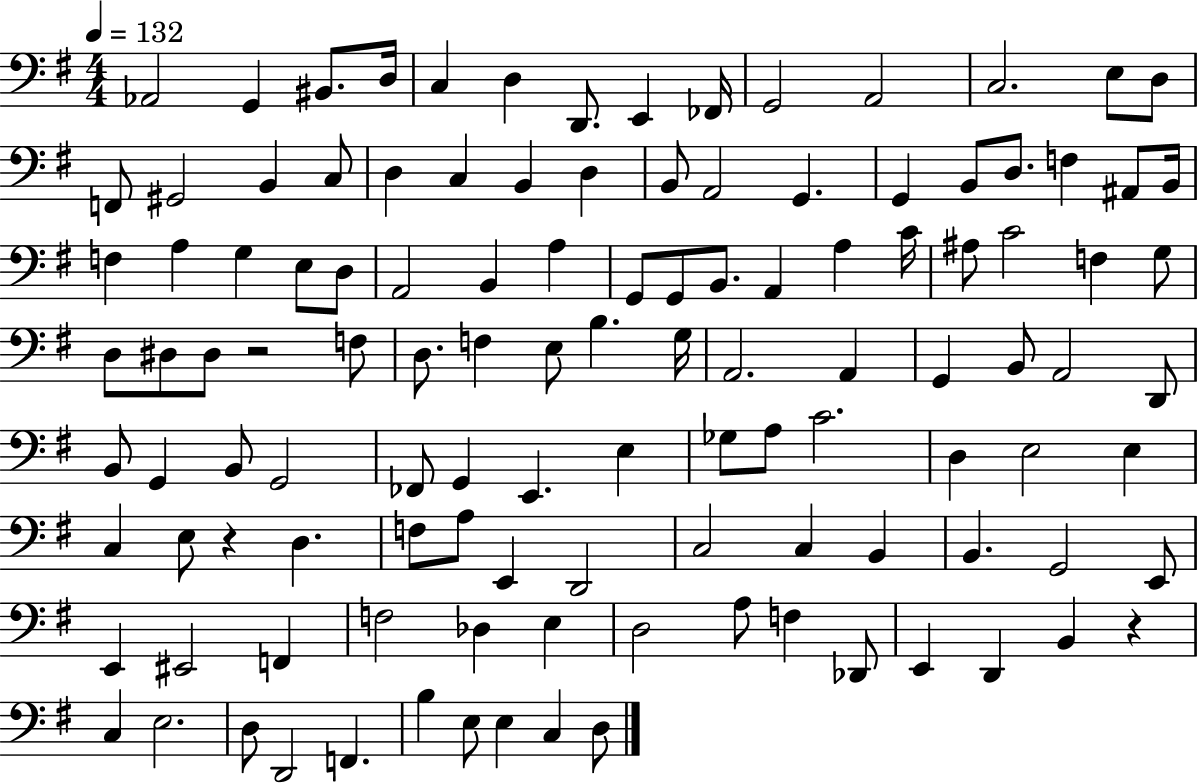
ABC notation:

X:1
T:
M:4/4
L:1/8
Q:1/4=132
K:G clef=bass
_A,,4 G,,2 ^B,,3/2 D,/2 | C,2 D,2 D,,3/2 E,,2 _F,,/2 | G,,4 A,,4 | C,6 E, D, |
=F,, ^G,,4 B,,2 C, | D,2 C,2 B,,2 D,2 | B,, A,,4 G,,3 | G,,2 B,, D,3/2 =F,2 ^A,, B,,/2 |
=F,2 A,2 G,2 E, D, | A,,4 B,,2 A,2 | G,, G,, B,,3/2 A,,2 A,2 C/2 | ^A, C4 =F,2 G, |
D, ^D, ^D, z4 =F, | D,3/2 =F,2 E, B,3 G,/2 | A,,6 A,,2 | G,,2 B,, A,,4 D,, |
B,, G,,2 B,, G,,4 | _F,, G,,2 E,,3 E,2 | _G, A, C6 | D,2 E,4 E,2 |
C,2 E, z2 D,3 | =F, A, E,,2 D,,4 | C,4 C,2 B,,2 | B,,3 G,,4 E,, |
E,,2 ^E,,4 =F,,2 | =F,4 _D,2 E,2 | D,4 A, =F,2 _D,, | E,,2 D,,2 B,,2 z2 |
C,2 E,6 | D, D,,4 =F,,3 | B,2 E, E,2 C,2 D, |]